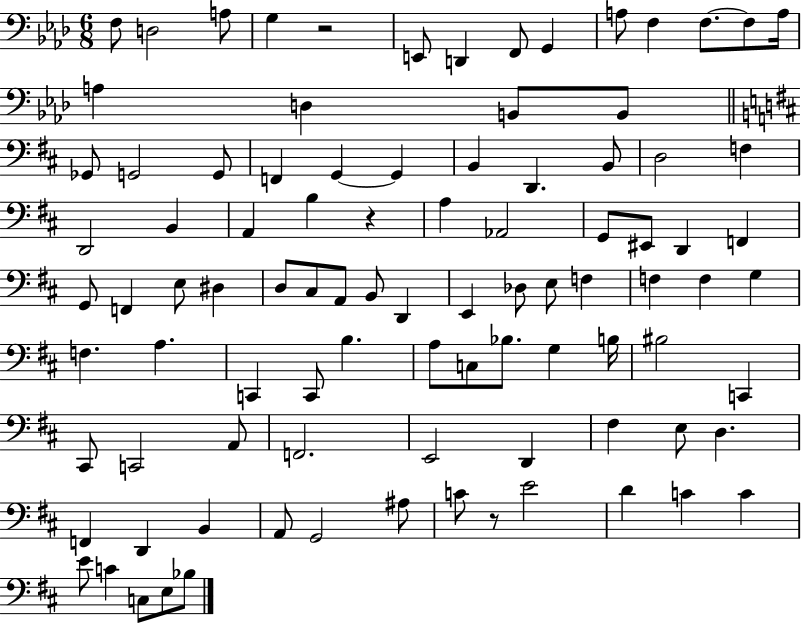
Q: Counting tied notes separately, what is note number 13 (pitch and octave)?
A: A3